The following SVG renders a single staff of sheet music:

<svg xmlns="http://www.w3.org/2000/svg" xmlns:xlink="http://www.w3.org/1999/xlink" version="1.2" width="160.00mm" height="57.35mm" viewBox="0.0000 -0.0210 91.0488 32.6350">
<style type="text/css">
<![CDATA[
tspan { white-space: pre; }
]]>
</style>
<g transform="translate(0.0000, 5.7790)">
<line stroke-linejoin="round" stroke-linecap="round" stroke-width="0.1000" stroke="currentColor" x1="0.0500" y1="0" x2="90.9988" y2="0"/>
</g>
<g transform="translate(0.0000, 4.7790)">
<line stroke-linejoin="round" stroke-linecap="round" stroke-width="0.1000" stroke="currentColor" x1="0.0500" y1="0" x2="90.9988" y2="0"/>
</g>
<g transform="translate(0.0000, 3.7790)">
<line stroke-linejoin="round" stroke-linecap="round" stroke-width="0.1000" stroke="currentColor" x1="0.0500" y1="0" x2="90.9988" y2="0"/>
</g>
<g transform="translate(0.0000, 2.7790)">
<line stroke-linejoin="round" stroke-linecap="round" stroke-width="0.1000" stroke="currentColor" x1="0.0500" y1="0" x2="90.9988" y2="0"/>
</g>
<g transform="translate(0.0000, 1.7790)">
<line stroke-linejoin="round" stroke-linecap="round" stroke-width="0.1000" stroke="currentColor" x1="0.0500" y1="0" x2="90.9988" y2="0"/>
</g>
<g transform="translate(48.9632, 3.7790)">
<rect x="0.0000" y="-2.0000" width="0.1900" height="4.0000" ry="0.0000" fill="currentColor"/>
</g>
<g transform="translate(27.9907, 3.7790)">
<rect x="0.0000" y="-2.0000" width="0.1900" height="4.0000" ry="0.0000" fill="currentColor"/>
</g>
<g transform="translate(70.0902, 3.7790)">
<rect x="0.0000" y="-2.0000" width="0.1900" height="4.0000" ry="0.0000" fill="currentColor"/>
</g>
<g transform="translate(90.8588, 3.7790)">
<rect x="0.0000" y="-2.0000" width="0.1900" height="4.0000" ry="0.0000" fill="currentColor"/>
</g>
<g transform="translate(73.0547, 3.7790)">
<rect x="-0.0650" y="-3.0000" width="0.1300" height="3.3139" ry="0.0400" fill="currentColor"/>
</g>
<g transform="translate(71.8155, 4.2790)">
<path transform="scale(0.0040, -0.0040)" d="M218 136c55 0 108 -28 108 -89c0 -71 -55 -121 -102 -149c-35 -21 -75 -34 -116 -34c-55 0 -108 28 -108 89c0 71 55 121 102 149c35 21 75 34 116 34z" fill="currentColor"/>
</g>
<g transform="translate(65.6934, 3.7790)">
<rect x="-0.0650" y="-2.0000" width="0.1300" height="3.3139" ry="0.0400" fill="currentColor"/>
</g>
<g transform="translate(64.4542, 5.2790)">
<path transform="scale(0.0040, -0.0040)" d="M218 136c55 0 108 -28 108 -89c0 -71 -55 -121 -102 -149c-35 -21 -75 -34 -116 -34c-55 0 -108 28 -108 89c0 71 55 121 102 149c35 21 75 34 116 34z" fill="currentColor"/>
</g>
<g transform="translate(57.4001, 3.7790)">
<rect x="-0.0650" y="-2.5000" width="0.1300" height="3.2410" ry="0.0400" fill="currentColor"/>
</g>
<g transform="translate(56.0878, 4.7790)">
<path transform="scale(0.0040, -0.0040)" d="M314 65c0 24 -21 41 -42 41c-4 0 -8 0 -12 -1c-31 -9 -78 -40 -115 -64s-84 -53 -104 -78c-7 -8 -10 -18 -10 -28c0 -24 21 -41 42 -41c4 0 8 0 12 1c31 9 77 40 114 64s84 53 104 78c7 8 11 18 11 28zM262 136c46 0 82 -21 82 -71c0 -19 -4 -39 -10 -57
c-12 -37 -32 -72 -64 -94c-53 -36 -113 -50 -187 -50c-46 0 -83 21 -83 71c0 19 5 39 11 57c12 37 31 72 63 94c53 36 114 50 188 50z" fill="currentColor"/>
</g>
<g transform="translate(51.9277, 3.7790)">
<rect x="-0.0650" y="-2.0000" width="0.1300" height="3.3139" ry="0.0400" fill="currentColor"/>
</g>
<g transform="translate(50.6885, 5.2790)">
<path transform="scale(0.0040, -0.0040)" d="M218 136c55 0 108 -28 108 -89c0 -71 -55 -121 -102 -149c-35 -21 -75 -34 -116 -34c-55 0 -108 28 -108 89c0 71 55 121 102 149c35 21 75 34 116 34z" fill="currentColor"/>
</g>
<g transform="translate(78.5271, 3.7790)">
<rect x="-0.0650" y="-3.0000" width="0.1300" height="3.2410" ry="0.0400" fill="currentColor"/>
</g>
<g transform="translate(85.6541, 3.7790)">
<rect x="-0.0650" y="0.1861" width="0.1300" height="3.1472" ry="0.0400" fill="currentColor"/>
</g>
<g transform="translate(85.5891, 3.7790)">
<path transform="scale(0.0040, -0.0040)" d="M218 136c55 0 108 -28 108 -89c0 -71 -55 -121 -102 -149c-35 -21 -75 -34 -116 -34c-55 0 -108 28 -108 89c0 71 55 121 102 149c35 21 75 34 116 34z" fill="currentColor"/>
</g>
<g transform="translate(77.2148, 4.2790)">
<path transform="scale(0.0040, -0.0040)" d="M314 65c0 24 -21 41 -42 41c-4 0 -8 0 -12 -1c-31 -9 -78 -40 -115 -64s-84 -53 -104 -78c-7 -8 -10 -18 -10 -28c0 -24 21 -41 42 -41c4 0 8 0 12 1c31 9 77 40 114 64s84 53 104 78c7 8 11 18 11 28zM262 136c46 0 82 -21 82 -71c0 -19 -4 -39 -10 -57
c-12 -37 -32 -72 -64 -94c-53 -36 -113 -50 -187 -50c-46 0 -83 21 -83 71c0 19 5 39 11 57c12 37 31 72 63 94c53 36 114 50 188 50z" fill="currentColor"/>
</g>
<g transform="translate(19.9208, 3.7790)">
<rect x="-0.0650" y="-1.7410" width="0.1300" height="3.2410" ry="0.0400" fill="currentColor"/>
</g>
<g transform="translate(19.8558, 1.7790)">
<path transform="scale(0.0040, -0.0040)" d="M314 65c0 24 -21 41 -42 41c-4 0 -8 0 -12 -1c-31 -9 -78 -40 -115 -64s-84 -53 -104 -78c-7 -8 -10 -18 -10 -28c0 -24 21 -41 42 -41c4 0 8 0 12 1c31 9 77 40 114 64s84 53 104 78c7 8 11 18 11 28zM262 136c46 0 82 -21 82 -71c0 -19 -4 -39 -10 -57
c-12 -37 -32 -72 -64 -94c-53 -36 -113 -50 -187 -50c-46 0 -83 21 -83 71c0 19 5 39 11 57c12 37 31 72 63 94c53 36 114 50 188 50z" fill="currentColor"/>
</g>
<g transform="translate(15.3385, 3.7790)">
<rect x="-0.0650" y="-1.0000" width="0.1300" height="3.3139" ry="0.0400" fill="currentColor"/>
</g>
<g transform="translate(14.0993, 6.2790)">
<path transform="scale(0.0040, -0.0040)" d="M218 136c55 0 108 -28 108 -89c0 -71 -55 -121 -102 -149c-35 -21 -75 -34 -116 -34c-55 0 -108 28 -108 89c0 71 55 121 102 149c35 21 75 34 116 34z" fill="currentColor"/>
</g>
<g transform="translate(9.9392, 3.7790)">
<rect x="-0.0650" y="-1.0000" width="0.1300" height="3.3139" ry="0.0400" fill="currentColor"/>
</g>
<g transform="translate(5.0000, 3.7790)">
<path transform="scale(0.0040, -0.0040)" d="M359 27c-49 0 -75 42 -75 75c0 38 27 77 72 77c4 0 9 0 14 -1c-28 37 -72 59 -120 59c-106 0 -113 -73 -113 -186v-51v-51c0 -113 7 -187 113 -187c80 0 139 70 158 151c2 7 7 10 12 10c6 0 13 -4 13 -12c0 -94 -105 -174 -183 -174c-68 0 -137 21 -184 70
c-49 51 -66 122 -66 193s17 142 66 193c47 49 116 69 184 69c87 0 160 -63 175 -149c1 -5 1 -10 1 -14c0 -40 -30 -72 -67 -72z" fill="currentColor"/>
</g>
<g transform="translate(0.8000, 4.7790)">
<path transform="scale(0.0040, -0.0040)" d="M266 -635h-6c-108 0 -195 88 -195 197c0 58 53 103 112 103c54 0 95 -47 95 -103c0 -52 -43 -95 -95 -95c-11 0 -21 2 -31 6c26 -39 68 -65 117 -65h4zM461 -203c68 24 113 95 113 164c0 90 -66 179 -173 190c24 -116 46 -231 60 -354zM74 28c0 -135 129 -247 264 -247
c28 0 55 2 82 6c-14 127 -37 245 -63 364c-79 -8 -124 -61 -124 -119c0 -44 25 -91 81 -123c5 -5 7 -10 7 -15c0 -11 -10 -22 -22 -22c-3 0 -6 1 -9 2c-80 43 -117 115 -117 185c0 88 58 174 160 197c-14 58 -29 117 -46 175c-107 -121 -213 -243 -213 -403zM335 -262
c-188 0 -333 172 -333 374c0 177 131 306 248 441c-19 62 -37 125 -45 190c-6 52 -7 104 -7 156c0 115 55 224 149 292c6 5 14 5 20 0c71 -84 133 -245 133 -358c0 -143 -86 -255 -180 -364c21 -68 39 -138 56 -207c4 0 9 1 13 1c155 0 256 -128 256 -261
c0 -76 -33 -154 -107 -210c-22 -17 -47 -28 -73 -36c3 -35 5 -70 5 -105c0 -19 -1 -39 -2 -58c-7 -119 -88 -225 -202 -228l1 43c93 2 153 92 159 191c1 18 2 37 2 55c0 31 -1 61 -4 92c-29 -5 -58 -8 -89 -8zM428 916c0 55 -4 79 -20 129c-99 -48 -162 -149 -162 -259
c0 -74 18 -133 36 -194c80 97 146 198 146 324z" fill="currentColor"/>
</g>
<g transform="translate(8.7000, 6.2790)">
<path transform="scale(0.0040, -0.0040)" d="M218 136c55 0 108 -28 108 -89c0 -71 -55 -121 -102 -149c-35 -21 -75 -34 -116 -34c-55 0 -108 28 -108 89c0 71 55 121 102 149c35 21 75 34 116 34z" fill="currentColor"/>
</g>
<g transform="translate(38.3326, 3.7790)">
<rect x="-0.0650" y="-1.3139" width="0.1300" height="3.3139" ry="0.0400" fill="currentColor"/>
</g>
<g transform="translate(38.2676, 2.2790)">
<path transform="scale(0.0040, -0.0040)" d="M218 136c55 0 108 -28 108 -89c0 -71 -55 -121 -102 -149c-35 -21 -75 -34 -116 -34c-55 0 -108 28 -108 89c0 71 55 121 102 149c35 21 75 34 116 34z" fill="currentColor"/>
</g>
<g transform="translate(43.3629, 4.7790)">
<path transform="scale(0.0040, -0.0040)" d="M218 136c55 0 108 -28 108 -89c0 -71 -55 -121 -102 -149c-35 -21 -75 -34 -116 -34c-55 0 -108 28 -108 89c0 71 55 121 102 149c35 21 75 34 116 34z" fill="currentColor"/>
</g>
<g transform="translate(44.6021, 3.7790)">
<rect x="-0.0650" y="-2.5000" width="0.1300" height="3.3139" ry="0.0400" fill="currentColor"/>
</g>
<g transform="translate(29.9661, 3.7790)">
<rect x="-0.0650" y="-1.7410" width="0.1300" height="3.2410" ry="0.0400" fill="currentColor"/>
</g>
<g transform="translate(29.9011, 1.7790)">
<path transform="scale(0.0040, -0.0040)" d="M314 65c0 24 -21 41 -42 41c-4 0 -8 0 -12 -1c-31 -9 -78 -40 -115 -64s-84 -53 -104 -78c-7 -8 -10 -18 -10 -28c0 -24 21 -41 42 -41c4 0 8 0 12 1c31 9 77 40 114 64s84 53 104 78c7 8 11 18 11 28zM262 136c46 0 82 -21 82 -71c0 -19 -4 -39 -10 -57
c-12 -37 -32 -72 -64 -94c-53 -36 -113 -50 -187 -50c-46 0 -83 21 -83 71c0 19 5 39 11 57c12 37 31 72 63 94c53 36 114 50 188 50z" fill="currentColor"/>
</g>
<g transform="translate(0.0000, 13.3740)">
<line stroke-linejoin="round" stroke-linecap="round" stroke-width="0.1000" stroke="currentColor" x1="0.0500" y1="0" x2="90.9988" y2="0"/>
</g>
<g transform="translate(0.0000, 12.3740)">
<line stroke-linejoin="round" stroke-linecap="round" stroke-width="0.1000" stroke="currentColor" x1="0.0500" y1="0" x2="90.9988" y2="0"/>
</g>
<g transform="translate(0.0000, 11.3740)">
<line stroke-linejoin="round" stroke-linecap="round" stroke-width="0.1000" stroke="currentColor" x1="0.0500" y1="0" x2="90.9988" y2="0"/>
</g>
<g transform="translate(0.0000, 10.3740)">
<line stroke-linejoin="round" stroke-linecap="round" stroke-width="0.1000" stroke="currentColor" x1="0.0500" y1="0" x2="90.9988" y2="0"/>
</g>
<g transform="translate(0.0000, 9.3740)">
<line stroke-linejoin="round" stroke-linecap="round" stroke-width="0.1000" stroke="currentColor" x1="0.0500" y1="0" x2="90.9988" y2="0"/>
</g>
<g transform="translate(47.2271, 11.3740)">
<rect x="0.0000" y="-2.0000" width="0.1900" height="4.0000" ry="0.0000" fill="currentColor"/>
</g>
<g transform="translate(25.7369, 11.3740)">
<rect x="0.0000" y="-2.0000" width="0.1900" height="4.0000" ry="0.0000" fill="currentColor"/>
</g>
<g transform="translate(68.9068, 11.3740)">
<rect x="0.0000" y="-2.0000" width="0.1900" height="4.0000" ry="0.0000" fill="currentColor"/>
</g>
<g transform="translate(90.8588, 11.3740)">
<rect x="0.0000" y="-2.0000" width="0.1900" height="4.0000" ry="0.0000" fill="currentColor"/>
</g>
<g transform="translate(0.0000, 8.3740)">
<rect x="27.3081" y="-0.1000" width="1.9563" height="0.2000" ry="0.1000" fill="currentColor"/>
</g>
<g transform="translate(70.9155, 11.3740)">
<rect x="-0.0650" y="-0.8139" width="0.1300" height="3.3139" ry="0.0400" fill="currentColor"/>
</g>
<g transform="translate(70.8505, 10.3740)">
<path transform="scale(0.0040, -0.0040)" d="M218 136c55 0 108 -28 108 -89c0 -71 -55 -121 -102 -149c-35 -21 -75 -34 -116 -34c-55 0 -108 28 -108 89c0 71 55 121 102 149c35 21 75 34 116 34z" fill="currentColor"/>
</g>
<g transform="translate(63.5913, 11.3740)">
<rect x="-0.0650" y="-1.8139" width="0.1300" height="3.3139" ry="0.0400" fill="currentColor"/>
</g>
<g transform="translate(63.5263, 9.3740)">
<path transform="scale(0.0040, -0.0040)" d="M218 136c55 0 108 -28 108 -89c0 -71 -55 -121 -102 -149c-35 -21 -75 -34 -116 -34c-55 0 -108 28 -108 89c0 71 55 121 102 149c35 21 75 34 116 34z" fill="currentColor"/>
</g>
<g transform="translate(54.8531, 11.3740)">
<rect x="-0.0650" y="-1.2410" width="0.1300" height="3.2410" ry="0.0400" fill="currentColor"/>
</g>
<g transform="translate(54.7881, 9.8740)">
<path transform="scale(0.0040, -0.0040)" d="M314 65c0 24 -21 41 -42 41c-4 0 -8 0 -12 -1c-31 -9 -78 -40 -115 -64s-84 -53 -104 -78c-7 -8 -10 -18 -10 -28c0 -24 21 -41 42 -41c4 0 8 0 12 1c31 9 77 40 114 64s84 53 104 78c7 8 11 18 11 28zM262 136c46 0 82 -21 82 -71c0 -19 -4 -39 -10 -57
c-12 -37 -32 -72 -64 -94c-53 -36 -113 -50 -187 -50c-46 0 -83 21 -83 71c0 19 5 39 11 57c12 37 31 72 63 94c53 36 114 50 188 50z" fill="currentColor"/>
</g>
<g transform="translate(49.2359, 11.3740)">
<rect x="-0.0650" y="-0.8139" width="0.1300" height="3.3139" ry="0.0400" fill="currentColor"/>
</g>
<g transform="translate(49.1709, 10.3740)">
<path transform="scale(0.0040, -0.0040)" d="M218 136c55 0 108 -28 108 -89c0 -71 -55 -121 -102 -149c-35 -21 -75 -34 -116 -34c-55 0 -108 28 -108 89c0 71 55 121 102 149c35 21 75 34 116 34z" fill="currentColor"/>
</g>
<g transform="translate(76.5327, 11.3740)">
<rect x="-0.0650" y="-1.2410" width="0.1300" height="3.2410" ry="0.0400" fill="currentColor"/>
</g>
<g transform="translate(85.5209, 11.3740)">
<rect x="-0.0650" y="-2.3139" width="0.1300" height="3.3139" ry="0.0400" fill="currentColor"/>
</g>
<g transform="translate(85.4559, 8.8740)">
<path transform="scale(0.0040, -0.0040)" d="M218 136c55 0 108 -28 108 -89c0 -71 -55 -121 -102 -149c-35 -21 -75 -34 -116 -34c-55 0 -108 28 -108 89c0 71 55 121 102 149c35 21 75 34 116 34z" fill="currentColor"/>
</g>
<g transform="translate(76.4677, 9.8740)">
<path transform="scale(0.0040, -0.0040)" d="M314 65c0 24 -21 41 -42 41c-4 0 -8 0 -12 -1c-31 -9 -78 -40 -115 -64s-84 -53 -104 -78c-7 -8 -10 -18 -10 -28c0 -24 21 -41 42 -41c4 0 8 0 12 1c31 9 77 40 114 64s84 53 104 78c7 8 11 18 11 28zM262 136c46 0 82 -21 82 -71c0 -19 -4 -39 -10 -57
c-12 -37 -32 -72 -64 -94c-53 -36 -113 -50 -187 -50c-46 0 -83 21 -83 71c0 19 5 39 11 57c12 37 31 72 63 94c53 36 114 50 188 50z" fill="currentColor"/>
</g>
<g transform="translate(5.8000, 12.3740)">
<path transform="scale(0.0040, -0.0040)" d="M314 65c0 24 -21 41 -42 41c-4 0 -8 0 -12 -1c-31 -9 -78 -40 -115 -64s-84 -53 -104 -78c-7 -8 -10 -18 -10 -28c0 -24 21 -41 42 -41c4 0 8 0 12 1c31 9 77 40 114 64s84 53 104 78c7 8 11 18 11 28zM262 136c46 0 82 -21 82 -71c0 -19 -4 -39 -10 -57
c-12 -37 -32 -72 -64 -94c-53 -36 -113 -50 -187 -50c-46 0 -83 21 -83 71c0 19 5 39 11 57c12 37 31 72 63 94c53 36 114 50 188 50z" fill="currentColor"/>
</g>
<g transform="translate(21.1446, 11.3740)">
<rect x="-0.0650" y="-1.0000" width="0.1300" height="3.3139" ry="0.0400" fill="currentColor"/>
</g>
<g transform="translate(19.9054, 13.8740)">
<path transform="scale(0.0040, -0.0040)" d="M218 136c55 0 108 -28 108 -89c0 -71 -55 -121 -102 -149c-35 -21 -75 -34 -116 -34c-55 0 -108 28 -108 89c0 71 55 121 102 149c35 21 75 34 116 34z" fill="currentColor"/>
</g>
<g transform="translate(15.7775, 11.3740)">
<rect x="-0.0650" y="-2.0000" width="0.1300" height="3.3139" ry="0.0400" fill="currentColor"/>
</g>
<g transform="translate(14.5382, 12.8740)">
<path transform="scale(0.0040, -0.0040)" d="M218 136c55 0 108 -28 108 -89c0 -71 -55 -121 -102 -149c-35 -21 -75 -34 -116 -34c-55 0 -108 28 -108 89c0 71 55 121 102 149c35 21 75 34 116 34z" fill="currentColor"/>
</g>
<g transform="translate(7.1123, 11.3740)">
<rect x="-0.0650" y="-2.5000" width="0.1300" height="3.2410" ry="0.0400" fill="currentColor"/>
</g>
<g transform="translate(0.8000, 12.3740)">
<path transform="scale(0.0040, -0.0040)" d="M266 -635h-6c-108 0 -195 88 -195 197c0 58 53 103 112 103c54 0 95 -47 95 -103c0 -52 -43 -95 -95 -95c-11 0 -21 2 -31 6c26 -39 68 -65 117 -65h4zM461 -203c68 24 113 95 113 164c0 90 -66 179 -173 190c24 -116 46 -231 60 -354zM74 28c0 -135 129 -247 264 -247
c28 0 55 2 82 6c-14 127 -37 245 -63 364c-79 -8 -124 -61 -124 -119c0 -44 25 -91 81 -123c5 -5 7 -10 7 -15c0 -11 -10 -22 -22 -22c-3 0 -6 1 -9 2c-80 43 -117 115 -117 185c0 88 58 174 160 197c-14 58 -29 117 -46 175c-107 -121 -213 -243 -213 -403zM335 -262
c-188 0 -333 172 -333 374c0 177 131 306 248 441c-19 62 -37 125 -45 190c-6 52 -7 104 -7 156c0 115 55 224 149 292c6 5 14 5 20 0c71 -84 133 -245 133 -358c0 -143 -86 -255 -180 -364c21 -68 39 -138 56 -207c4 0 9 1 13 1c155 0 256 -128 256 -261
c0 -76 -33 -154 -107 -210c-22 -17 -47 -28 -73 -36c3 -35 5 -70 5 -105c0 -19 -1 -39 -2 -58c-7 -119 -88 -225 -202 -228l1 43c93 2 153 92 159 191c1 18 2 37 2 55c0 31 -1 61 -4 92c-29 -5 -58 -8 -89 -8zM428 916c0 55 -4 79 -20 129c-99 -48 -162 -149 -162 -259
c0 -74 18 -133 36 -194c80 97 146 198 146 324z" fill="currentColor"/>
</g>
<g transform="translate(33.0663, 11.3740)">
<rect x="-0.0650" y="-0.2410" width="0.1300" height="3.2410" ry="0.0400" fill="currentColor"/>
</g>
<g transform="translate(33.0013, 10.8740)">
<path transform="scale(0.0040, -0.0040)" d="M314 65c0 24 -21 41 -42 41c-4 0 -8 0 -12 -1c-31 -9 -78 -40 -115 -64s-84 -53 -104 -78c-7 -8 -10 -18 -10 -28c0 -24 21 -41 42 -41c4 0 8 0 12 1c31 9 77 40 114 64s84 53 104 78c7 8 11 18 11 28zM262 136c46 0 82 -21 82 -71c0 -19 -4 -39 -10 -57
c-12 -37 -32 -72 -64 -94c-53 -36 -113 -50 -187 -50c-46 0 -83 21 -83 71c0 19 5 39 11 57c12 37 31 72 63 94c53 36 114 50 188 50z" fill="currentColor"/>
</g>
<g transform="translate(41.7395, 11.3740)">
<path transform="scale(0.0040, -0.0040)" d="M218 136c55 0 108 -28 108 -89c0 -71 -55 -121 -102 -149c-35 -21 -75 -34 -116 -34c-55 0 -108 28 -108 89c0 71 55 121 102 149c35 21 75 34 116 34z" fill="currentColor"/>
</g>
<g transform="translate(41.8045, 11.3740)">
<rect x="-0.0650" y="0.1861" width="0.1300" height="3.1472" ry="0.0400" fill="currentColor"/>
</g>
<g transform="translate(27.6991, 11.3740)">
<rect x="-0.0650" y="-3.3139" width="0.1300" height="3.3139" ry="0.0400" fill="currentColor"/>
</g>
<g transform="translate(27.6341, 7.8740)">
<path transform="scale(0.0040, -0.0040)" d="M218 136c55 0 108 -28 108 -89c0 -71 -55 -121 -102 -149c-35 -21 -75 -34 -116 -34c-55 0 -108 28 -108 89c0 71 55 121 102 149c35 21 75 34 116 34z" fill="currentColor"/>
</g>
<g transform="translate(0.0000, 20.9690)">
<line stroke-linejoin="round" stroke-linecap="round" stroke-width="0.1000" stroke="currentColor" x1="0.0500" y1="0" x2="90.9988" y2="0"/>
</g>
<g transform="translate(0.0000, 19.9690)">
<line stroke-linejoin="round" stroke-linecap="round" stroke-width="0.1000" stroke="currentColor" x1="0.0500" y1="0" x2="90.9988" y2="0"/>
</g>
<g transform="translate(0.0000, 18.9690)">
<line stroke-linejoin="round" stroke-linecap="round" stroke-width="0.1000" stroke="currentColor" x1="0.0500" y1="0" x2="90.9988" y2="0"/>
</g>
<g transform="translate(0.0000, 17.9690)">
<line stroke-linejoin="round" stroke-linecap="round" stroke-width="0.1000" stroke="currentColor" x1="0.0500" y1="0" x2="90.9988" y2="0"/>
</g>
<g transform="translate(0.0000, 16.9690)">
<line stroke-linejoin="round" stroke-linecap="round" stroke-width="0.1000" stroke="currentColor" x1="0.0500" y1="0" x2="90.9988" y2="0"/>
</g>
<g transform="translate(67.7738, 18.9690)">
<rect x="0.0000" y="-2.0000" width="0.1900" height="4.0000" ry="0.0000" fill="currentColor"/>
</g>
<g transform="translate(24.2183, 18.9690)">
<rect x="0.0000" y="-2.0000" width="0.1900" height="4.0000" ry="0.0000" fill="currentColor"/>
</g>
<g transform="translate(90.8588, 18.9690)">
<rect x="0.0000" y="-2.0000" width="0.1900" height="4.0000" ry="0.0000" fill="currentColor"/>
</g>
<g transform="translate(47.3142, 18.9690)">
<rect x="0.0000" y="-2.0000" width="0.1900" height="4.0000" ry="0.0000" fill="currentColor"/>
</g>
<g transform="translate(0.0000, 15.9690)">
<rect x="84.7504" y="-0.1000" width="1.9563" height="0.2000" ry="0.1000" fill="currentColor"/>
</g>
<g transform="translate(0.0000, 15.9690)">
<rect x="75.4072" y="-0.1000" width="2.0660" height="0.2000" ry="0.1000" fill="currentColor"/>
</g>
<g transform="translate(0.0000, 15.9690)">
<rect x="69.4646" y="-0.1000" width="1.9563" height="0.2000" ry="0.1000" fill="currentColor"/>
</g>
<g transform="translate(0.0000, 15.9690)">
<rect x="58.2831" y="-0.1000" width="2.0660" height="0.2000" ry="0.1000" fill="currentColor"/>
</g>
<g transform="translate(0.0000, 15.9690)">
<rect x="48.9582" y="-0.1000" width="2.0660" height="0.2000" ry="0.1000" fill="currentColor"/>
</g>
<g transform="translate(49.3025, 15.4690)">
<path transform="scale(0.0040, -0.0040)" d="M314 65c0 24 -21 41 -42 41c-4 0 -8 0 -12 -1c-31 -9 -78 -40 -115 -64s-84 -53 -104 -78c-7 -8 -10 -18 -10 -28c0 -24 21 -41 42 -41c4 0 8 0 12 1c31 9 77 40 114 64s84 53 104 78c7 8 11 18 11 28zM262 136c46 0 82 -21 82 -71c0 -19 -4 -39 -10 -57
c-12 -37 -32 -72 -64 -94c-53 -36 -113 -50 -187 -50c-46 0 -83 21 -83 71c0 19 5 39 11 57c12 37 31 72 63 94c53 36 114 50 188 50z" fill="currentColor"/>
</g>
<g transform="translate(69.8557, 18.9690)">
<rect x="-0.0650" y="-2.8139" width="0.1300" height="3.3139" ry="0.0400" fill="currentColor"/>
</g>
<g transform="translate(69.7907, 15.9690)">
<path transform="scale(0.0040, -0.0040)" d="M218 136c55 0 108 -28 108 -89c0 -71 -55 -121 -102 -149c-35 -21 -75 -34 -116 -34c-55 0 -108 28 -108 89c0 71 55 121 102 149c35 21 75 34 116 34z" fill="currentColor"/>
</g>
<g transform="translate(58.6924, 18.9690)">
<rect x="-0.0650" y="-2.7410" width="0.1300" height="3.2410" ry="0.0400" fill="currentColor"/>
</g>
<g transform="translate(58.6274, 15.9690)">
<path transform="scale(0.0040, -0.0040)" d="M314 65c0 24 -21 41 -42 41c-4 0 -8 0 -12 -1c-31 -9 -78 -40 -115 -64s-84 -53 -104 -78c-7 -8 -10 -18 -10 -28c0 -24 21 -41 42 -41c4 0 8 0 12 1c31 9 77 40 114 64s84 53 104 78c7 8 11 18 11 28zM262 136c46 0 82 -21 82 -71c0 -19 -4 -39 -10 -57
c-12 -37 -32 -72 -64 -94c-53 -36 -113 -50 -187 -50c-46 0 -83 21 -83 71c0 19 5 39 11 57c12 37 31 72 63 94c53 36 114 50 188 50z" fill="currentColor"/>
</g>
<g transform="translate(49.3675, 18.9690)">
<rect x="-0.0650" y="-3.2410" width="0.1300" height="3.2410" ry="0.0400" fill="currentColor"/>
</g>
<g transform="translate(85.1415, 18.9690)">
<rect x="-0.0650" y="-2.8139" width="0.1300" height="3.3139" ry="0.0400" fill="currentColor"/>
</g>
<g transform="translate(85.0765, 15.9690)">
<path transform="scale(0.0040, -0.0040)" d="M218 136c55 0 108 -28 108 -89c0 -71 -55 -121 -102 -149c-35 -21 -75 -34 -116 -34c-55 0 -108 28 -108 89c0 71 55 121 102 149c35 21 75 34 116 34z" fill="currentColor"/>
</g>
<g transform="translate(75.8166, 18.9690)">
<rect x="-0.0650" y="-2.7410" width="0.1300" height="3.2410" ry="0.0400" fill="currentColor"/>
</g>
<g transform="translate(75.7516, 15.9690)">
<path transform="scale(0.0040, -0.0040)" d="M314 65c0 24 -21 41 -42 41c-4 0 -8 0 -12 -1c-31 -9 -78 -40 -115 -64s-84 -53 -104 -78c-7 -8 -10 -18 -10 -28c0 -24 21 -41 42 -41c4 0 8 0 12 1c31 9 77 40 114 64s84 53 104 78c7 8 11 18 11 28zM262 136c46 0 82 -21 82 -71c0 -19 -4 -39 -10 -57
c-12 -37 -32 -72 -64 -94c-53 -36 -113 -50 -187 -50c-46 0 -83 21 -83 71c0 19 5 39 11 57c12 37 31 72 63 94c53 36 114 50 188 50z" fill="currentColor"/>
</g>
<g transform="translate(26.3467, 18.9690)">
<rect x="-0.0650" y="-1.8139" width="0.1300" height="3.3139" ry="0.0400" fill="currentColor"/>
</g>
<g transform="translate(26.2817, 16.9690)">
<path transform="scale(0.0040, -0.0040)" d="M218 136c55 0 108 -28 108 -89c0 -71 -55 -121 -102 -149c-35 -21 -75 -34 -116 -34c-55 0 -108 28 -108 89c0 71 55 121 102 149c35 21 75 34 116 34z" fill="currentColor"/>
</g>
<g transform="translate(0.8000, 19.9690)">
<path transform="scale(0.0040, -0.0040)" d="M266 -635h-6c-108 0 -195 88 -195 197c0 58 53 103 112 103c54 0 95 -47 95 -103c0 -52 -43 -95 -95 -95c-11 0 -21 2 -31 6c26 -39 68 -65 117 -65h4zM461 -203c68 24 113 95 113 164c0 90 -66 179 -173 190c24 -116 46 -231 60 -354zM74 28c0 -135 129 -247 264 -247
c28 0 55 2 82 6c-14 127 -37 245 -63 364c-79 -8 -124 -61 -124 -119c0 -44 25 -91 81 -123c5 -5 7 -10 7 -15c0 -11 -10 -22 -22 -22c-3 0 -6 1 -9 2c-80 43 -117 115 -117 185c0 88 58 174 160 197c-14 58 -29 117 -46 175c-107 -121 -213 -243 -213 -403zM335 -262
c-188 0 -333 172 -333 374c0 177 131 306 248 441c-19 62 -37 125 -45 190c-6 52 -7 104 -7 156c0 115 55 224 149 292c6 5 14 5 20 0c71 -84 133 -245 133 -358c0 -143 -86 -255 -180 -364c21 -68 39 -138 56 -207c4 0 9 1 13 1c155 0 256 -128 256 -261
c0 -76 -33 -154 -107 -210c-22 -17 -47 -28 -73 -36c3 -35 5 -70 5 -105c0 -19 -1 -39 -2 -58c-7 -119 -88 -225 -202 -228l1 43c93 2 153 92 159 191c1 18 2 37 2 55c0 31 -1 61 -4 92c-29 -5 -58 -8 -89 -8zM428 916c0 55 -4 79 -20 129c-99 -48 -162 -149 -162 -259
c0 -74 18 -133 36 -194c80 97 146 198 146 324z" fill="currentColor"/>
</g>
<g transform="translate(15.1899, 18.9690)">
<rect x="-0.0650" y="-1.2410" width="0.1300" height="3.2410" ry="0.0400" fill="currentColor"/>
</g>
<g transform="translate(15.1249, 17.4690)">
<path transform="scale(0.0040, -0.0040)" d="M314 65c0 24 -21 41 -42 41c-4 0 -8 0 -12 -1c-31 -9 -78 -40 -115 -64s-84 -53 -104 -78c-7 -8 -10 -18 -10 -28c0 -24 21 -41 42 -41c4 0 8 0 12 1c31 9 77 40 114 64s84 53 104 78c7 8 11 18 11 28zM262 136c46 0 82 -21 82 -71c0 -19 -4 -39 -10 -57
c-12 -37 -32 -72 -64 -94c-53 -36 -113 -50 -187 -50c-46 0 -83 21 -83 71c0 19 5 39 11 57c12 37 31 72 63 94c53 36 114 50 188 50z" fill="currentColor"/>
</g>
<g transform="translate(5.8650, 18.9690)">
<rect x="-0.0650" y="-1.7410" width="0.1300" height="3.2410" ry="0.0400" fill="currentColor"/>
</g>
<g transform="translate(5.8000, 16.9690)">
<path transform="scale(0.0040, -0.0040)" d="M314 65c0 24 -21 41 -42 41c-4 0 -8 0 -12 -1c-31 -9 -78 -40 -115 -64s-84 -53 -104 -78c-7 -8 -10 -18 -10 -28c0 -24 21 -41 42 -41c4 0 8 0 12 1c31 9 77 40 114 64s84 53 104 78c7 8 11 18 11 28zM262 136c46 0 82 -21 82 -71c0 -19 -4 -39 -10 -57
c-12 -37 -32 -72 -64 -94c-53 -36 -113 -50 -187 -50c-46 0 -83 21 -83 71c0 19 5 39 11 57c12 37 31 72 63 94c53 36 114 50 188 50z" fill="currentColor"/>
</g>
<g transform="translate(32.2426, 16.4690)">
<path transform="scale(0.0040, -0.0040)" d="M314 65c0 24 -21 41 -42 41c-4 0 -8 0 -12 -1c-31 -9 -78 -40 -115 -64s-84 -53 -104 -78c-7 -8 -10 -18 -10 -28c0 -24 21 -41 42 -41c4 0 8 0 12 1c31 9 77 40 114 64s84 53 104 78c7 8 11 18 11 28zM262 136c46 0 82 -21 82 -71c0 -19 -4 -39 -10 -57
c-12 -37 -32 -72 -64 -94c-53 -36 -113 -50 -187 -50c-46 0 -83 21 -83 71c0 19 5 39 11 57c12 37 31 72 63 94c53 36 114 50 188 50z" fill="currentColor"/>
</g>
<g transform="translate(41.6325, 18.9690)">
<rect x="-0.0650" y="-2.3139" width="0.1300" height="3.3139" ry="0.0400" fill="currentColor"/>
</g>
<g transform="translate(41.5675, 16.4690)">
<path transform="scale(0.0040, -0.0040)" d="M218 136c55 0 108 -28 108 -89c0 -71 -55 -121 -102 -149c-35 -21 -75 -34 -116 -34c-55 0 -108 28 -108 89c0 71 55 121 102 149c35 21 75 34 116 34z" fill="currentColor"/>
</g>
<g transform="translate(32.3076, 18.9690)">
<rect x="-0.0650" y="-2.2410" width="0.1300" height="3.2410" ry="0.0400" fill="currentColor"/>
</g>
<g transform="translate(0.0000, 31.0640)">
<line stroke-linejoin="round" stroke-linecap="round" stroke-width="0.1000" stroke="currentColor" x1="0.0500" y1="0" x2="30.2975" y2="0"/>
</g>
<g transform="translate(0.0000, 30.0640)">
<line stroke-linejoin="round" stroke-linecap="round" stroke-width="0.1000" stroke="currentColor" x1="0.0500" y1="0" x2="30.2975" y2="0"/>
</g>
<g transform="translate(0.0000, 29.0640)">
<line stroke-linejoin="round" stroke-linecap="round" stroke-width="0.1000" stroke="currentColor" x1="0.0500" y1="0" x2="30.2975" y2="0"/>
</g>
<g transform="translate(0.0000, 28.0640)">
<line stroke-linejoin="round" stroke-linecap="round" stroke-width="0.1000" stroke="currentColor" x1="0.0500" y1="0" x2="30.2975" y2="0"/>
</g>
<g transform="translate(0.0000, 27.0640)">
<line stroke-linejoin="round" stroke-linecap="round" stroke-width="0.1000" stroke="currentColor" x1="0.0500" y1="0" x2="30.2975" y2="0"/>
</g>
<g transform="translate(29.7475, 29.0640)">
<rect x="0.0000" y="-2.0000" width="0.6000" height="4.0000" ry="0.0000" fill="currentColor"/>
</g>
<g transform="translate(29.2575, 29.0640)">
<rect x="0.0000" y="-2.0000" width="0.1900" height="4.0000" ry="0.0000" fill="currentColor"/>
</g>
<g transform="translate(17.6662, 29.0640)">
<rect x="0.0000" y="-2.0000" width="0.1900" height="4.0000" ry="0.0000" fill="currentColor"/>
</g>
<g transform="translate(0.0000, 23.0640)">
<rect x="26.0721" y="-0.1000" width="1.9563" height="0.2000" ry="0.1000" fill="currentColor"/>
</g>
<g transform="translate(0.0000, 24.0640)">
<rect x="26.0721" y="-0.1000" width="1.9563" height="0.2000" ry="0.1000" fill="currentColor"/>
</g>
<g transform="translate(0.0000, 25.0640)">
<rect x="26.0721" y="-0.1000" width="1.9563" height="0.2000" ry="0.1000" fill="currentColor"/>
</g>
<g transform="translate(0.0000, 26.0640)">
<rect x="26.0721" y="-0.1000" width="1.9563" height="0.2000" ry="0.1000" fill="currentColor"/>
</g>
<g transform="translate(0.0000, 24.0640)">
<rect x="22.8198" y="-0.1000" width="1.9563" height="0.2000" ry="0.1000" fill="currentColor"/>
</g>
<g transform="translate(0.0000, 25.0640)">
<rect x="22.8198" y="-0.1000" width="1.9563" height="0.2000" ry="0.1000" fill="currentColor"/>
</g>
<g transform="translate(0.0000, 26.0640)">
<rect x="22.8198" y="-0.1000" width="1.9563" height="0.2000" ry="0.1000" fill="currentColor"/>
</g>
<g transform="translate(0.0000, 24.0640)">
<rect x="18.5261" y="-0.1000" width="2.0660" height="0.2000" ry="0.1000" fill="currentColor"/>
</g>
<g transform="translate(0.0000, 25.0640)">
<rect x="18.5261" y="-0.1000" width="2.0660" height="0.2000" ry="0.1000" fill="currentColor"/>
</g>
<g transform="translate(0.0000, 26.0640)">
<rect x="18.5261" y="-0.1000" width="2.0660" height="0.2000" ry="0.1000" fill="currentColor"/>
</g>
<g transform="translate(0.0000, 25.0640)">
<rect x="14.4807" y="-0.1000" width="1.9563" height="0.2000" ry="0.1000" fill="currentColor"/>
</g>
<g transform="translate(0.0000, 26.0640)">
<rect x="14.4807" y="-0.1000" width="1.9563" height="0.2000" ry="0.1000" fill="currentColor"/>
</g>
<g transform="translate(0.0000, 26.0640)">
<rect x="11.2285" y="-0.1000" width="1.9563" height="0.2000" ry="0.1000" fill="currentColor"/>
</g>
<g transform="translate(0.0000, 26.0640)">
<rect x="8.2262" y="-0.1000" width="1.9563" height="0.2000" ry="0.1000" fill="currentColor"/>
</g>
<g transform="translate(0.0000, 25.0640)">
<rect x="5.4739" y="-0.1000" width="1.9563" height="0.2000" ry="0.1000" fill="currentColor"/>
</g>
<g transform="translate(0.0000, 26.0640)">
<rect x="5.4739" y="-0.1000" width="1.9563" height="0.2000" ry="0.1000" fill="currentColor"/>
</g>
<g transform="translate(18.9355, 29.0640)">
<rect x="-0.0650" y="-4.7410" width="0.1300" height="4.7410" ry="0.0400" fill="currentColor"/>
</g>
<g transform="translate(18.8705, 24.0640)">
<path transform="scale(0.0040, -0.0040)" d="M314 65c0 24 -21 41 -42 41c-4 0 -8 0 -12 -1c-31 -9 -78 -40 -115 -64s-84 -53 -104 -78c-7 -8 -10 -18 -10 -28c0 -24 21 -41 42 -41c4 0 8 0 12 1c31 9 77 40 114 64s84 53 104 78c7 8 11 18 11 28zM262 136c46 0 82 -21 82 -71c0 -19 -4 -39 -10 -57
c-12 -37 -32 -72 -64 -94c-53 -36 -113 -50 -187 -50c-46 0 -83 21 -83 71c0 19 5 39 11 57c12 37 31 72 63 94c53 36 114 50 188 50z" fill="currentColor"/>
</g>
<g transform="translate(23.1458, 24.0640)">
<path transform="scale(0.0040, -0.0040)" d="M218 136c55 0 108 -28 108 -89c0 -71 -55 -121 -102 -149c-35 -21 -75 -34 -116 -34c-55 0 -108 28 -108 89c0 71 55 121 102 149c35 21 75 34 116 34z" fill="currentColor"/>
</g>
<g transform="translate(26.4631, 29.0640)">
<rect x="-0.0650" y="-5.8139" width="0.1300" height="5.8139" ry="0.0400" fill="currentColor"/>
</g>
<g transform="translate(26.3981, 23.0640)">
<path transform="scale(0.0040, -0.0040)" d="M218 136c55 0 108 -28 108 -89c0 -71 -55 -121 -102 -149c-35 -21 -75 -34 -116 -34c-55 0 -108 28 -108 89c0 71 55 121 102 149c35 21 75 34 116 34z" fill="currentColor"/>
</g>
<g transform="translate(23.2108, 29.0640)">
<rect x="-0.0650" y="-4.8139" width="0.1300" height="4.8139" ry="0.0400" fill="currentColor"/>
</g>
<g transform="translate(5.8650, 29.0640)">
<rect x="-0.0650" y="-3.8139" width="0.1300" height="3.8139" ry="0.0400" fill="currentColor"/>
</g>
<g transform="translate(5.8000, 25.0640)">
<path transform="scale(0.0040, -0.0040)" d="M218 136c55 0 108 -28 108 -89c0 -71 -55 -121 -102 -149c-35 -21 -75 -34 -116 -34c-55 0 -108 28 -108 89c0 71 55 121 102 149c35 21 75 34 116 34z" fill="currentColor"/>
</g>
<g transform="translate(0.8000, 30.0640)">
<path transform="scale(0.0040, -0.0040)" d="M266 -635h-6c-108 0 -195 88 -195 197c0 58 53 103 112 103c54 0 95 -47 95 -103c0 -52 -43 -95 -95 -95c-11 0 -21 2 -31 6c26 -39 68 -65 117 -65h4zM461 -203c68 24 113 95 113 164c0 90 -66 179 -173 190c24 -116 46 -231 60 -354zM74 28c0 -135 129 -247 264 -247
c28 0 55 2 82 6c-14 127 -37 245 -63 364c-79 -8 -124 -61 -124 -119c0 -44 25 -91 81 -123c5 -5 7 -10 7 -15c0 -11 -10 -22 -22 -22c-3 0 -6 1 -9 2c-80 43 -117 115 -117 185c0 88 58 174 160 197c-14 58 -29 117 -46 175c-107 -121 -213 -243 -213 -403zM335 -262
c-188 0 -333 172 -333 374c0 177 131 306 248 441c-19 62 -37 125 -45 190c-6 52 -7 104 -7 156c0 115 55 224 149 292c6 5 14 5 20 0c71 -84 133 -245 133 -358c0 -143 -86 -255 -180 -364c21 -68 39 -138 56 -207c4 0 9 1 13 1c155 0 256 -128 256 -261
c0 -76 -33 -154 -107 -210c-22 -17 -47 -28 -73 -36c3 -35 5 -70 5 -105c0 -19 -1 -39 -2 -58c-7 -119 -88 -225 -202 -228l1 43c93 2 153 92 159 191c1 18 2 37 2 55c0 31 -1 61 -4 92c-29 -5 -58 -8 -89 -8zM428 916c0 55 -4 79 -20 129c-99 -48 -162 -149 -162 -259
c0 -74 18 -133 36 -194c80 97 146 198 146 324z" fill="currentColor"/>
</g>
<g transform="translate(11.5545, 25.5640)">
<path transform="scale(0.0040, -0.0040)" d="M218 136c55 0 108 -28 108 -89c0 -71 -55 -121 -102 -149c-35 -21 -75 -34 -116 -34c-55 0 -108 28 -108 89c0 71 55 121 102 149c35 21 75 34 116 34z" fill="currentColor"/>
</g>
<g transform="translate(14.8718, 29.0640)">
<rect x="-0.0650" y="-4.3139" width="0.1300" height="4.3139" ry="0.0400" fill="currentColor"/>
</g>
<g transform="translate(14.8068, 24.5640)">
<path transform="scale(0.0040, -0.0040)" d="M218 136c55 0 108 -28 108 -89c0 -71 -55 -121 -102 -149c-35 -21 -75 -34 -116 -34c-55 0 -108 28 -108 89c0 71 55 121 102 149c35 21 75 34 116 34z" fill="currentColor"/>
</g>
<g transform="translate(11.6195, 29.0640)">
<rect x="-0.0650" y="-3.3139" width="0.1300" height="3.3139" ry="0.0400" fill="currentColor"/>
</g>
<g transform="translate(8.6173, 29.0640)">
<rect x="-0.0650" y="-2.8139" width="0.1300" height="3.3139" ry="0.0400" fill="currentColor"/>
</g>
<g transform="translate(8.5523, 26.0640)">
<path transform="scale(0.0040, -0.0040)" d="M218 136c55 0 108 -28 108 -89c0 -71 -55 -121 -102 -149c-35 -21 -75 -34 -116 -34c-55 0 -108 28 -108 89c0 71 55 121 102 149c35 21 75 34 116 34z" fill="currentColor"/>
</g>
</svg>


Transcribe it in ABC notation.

X:1
T:
M:C
L:1/8
K:C
D2 D2 f4 | f4 e2 G2 | F2 G4 F2 | A2 A4 B2 |
G4 F2 D2 | b2 c4 B2 | d2 e4 f2 | d2 e4 g2 |
f4 e4 | f2 g4 g2 | b4 a4 | a2 a4 a2 |
c'2 a2 b2 d'2 | e'4 e'2 g'2 |]